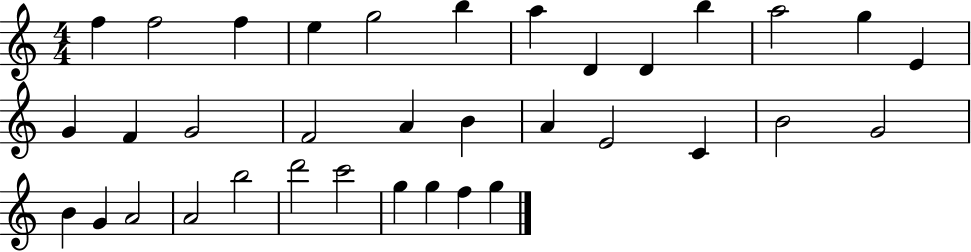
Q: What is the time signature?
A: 4/4